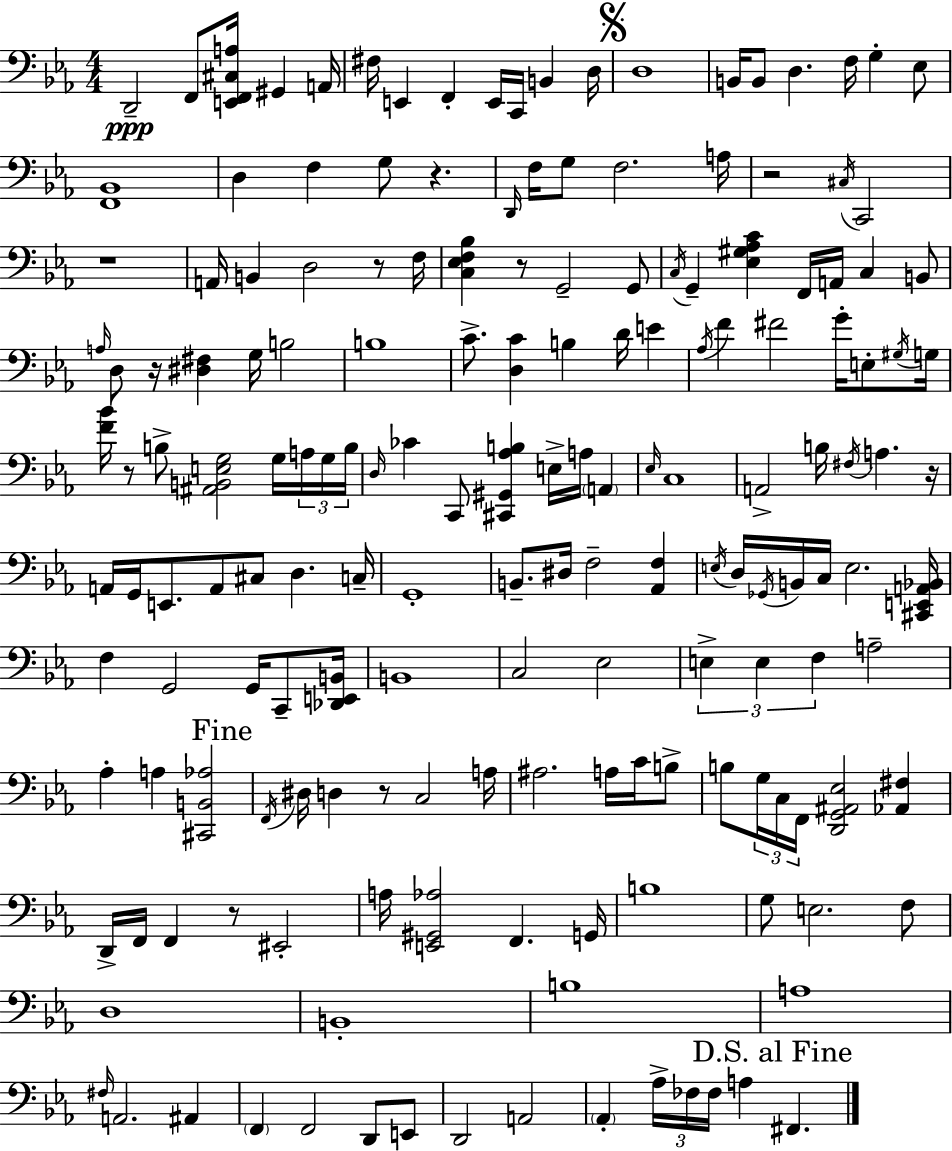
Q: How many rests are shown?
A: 10